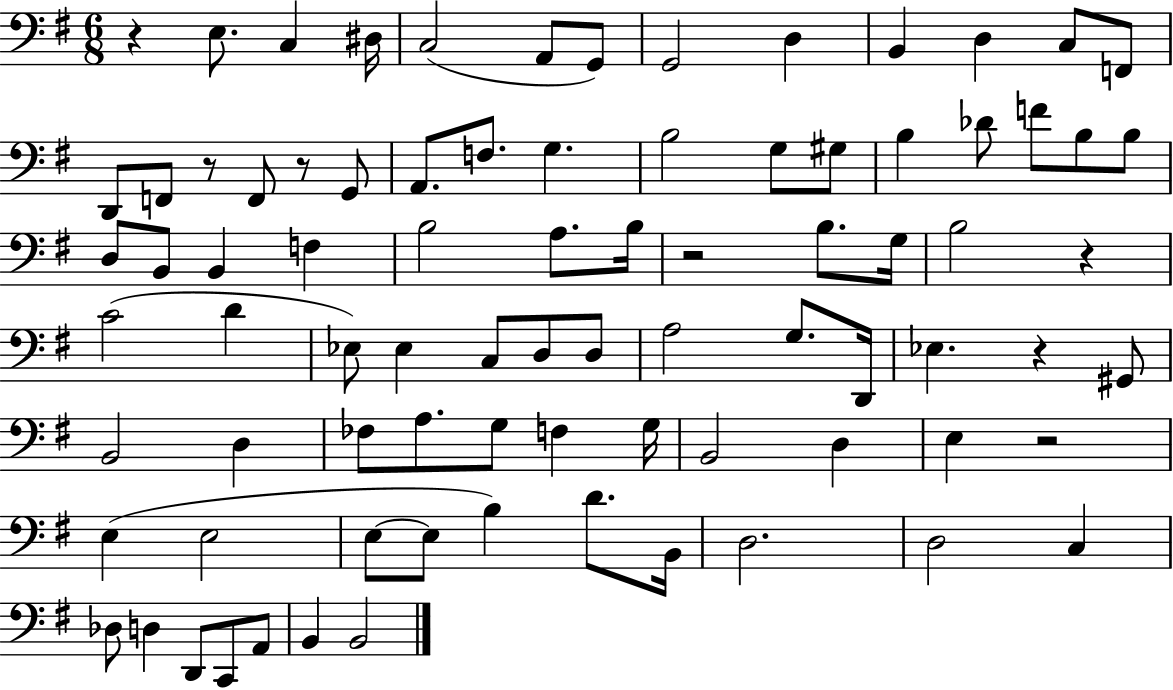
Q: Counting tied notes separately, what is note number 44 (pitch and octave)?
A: D3